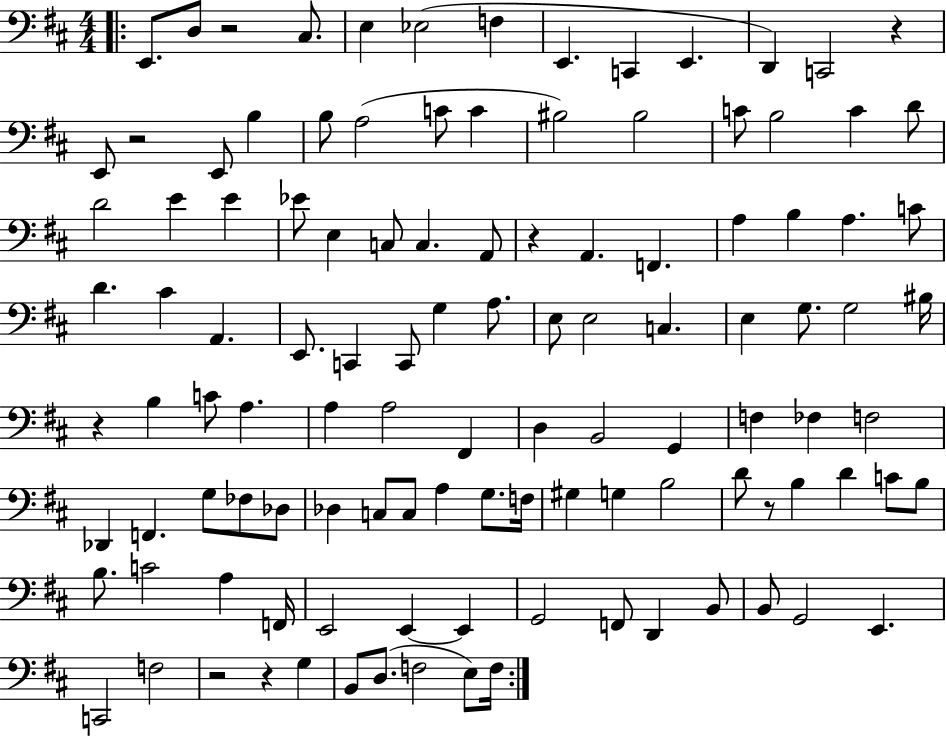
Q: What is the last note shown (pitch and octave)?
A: F3